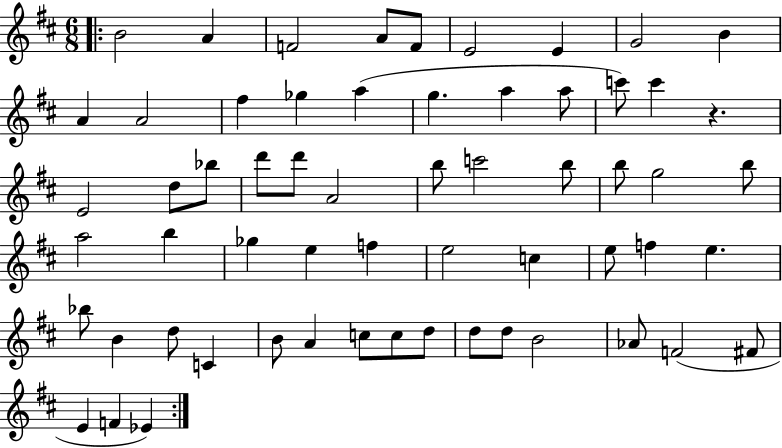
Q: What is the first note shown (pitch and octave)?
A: B4